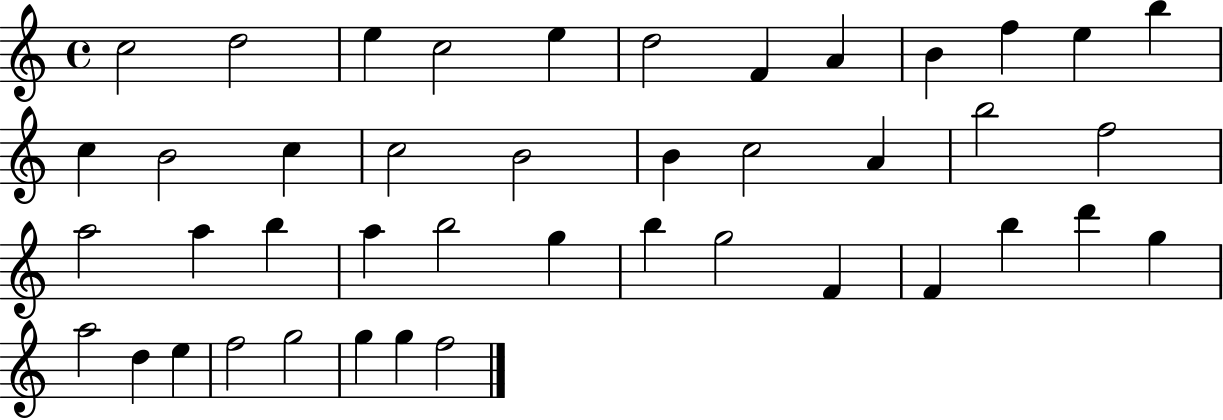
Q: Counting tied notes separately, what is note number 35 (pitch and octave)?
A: G5